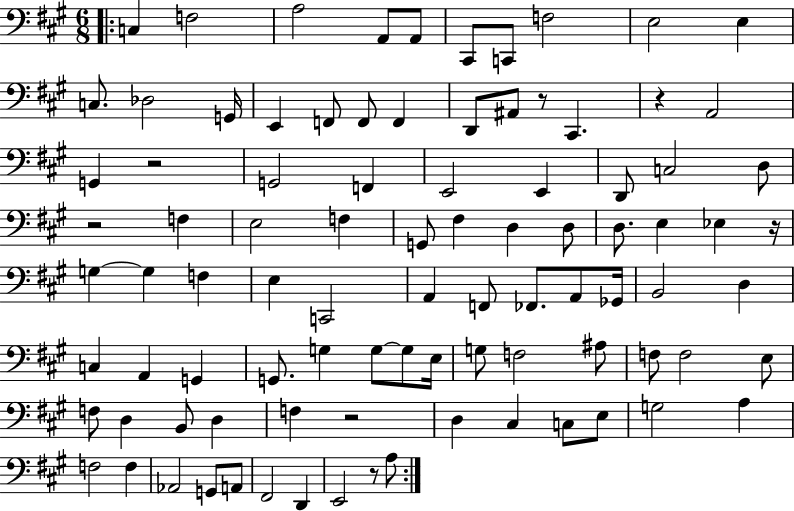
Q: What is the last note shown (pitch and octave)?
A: A3